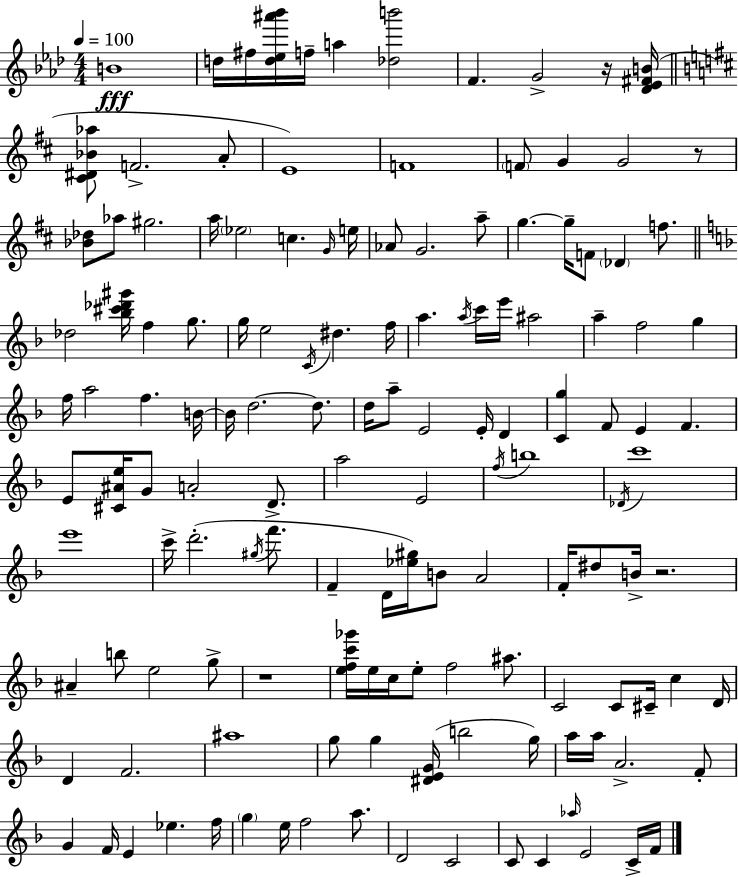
B4/w D5/s F#5/s [D5,Eb5,A#6,Bb6]/s F5/s A5/q [Db5,B6]/h F4/q. G4/h R/s [Db4,Eb4,F#4,B4]/s [C#4,D#4,Bb4,Ab5]/e F4/h. A4/e E4/w F4/w F4/e G4/q G4/h R/e [Bb4,Db5]/e Ab5/e G#5/h. A5/s Eb5/h C5/q. {G4/s} E5/s Ab4/e G4/h. A5/e G5/q. G5/s F4/e Db4/q F5/e. Db5/h [Bb5,C#6,Db6,G#6]/s F5/q G5/e. G5/s E5/h {C4/s} D#5/q. F5/s A5/q. {A5/s} C6/s E6/s A#5/h A5/q F5/h G5/q F5/s A5/h F5/q. B4/s B4/s D5/h. D5/e. D5/s A5/e E4/h E4/s D4/q [C4,G5]/q F4/e E4/q F4/q. E4/e [C#4,A#4,E5]/s G4/e A4/h D4/e. A5/h E4/h {F5/s} B5/w {Db4/s} C6/w E6/w C6/s D6/h. {G#5/s} F6/e. F4/q D4/s [Eb5,G#5]/s B4/e A4/h F4/s D#5/e B4/s R/h. A#4/q B5/e E5/h G5/e R/w [E5,F5,C6,Gb6]/s E5/s C5/s E5/e F5/h A#5/e. C4/h C4/e C#4/s C5/q D4/s D4/q F4/h. A#5/w G5/e G5/q [D#4,E4,G4]/s B5/h G5/s A5/s A5/s A4/h. F4/e G4/q F4/s E4/q Eb5/q. F5/s G5/q E5/s F5/h A5/e. D4/h C4/h C4/e C4/q {Ab5/s} E4/h C4/s F4/s